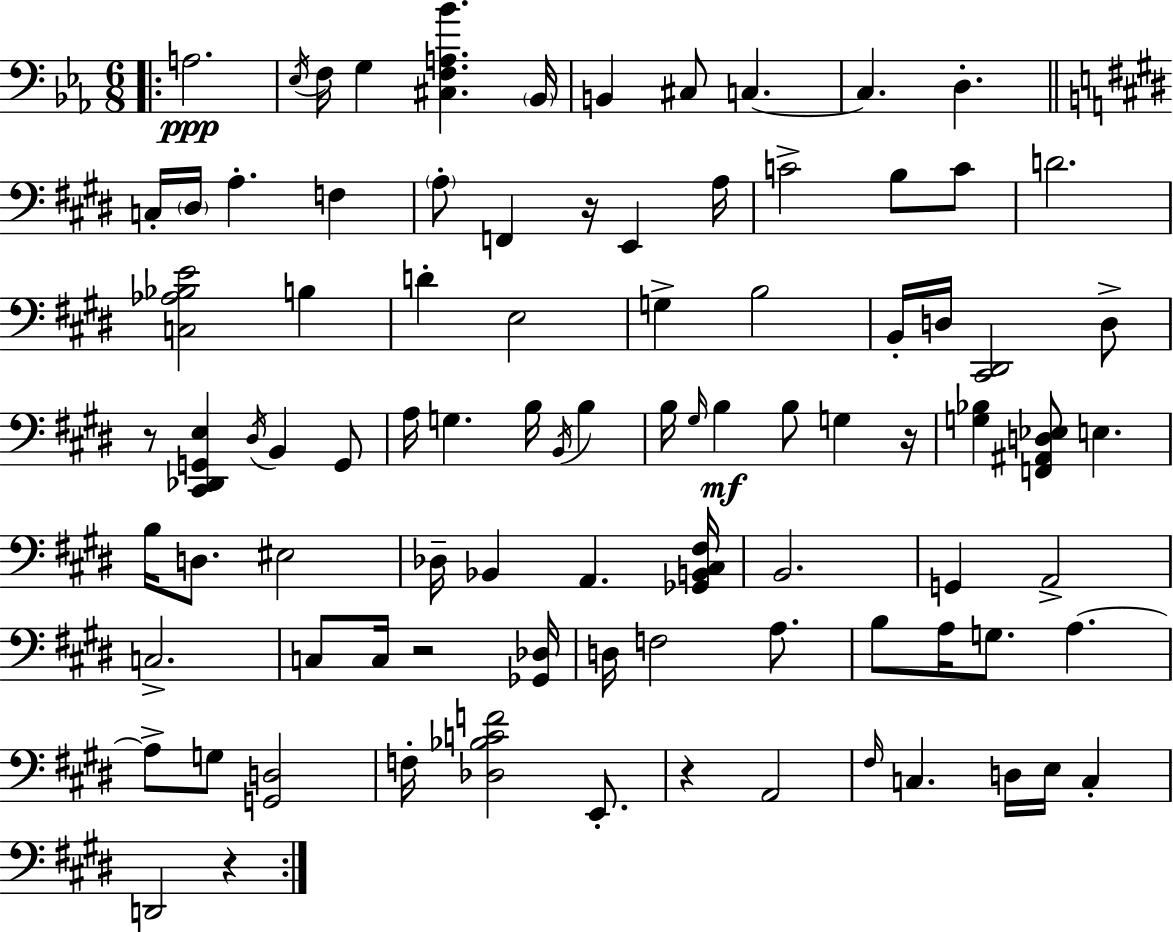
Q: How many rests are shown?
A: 6